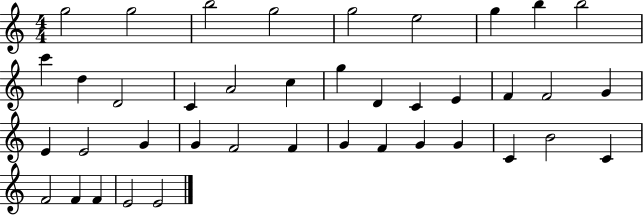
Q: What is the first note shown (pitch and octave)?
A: G5